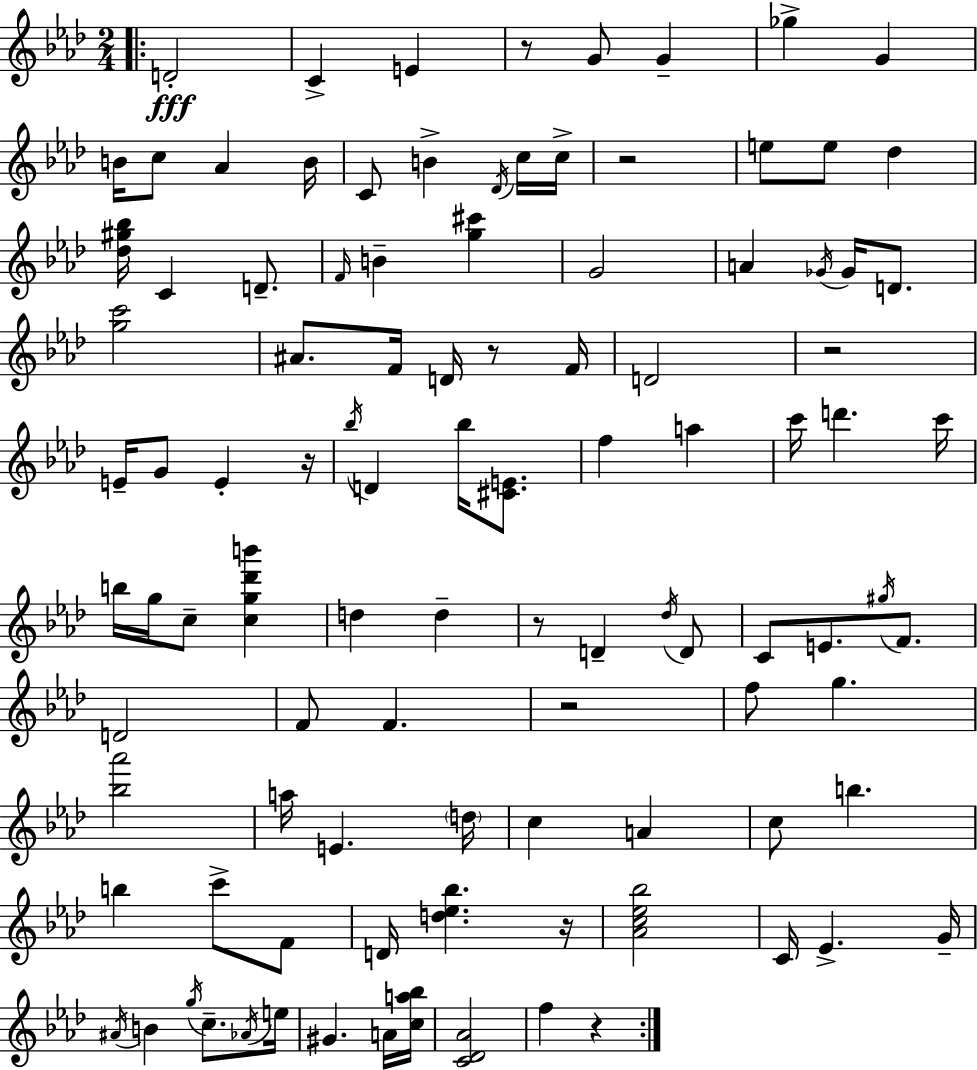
{
  \clef treble
  \numericTimeSignature
  \time 2/4
  \key f \minor
  \repeat volta 2 { \bar ".|:" d'2-.\fff | c'4-> e'4 | r8 g'8 g'4-- | ges''4-> g'4 | \break b'16 c''8 aes'4 b'16 | c'8 b'4-> \acciaccatura { des'16 } c''16 c''16-> | r2 | e''8 e''8 des''4 | \break <des'' gis'' bes''>16 c'4 d'8.-- | \grace { f'16 } b'4-- <g'' cis'''>4 | g'2 | a'4 \acciaccatura { ges'16 } ges'16 d'8. | \break <g'' c'''>2 | ais'8. f'16 d'16 r8 f'16 | d'2 | r2 | \break e'16-- g'8 e'4-. r16 | \acciaccatura { bes''16 } d'4 bes''16 <cis' e'>8. | f''4 a''4 | c'''16 d'''4. c'''16 | \break b''16 g''16 c''8-- <c'' g'' des''' b'''>4 | d''4 d''4-- | r8 d'4-- \acciaccatura { des''16 } d'8 | c'8 e'8. \acciaccatura { gis''16 } f'8. | \break d'2 | f'8 f'4. | r2 | f''8 g''4. | \break <bes'' aes'''>2 | a''16 e'4. \parenthesize d''16 | c''4 a'4 | c''8 b''4. | \break b''4 c'''8-> f'8 | d'16 <d'' ees'' bes''>4. r16 | <aes' c'' ees'' bes''>2 | c'16 ees'4.-> g'16-- | \break \acciaccatura { ais'16 } b'4 \acciaccatura { g''16 } c''8.-- \acciaccatura { aes'16 } e''16 | gis'4. a'16 <c'' a'' bes''>16 | <c' des' aes'>2 | f''4 r4 | \break }
}